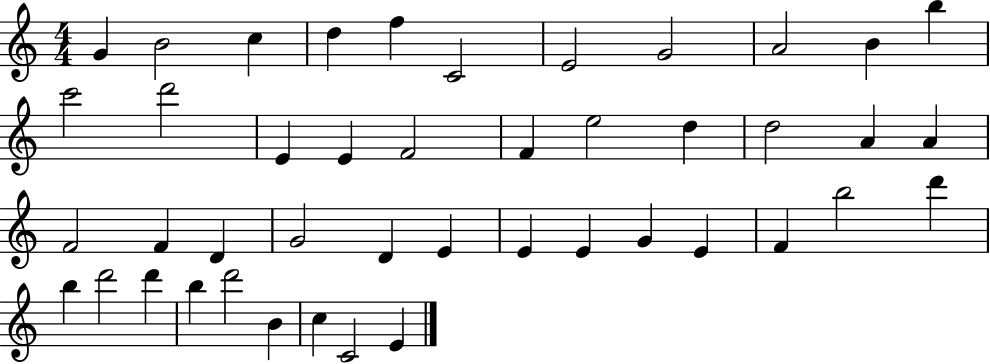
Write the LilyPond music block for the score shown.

{
  \clef treble
  \numericTimeSignature
  \time 4/4
  \key c \major
  g'4 b'2 c''4 | d''4 f''4 c'2 | e'2 g'2 | a'2 b'4 b''4 | \break c'''2 d'''2 | e'4 e'4 f'2 | f'4 e''2 d''4 | d''2 a'4 a'4 | \break f'2 f'4 d'4 | g'2 d'4 e'4 | e'4 e'4 g'4 e'4 | f'4 b''2 d'''4 | \break b''4 d'''2 d'''4 | b''4 d'''2 b'4 | c''4 c'2 e'4 | \bar "|."
}